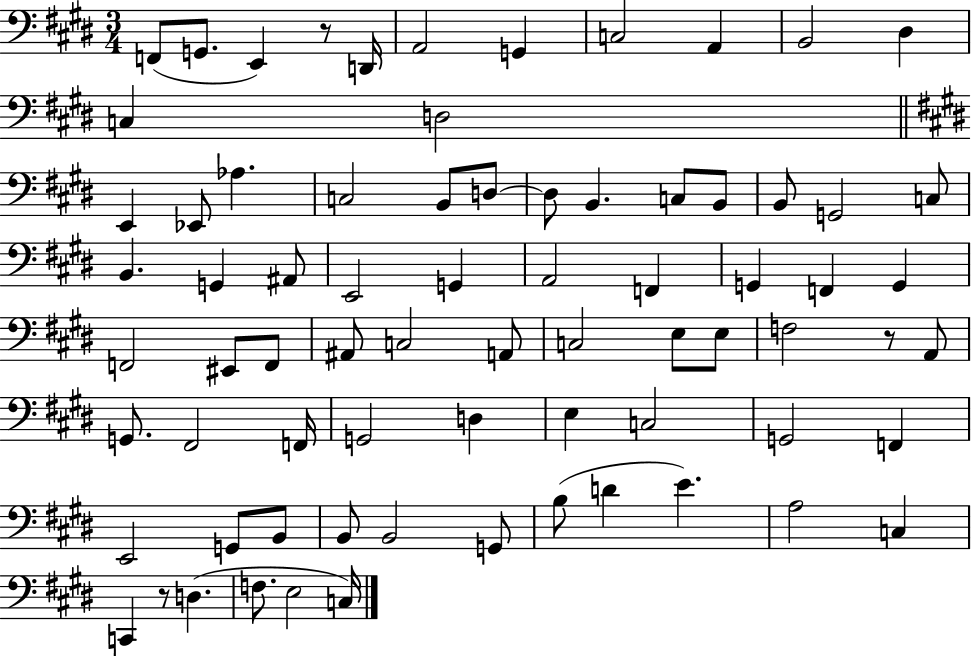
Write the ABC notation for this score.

X:1
T:
M:3/4
L:1/8
K:E clef=bass
(=F,, =G,,3/2 E,,2) z =D,,/2 | A,,4 =G,,2 | =C,4 A,,2 | B,,4 D,2 |
=C,2 =D,4 ||
K:E clef=bass
E,,2 _E,, _A,3 | =C,4 B,, =D,- | =D, B,,3 =C, B,, | B,, =G,,4 =C, |
B,,3 =G,,2 ^A,, | E,,4 =G,,2 | A,,4 =F,,2 | =G,,2 =F,,2 =G,,2 |
=F,,4 ^E,, =F,, | ^A,, =C,4 =A,, | =C,4 E, E, | =F,4 z A,, |
=G,,3/2 F,,4 =F,,/2 | =G,,4 =D,2 | E,2 =C,4 | =G,,4 =F,,2 |
E,,4 =G,, B,, | B,, B,,4 =G,, | (B, =D2 E3) | A,4 =C,2 |
=C,,2 z (=D,3 | =F,3/2 E,4 =C,/2) |]